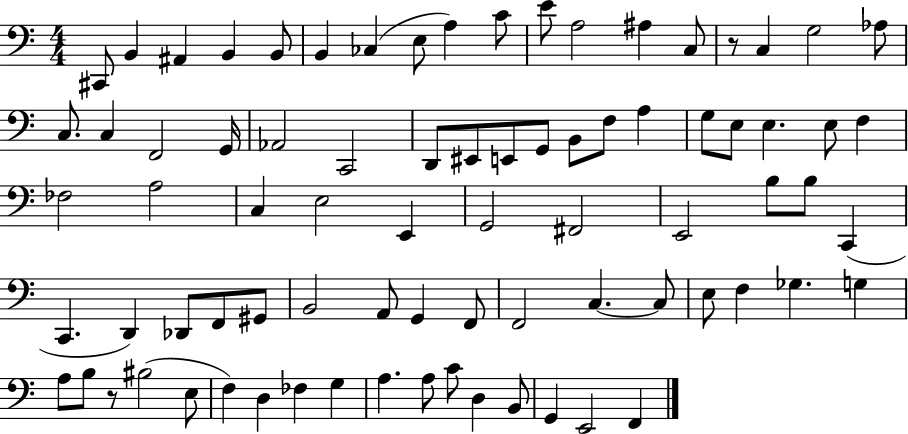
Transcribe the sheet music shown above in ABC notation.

X:1
T:
M:4/4
L:1/8
K:C clef=bass
^C,, B,,2 ^A,,2 B,,2 B,, | B,,2 (_C,2 E, A,2) =C | E A,4 ^A,2 C, | z C,2 G,4 _A, |
C,3/2 C,2 F,,4 G,,/2 | _A,,4 C,,4 | D,, ^E,, =E,, G,, B,, F, A,2 | G, E, E,3 E, F,2 |
_F,4 A,4 | C,2 E,4 E,,2 | G,,4 ^F,,4 | E,,4 B, B, (C,,2 |
C,,3 D,,2) _D,, F,, ^G,, | B,,4 A,, G,,2 F,, | F,,4 C,3- C, | E, F,2 _G,3 =G,2 |
A, B, z (^B,4 E, | F,2) D,2 _F,2 G,2 | A,3 A, C D,2 B,, | G,,2 E,,4 F,,2 |]